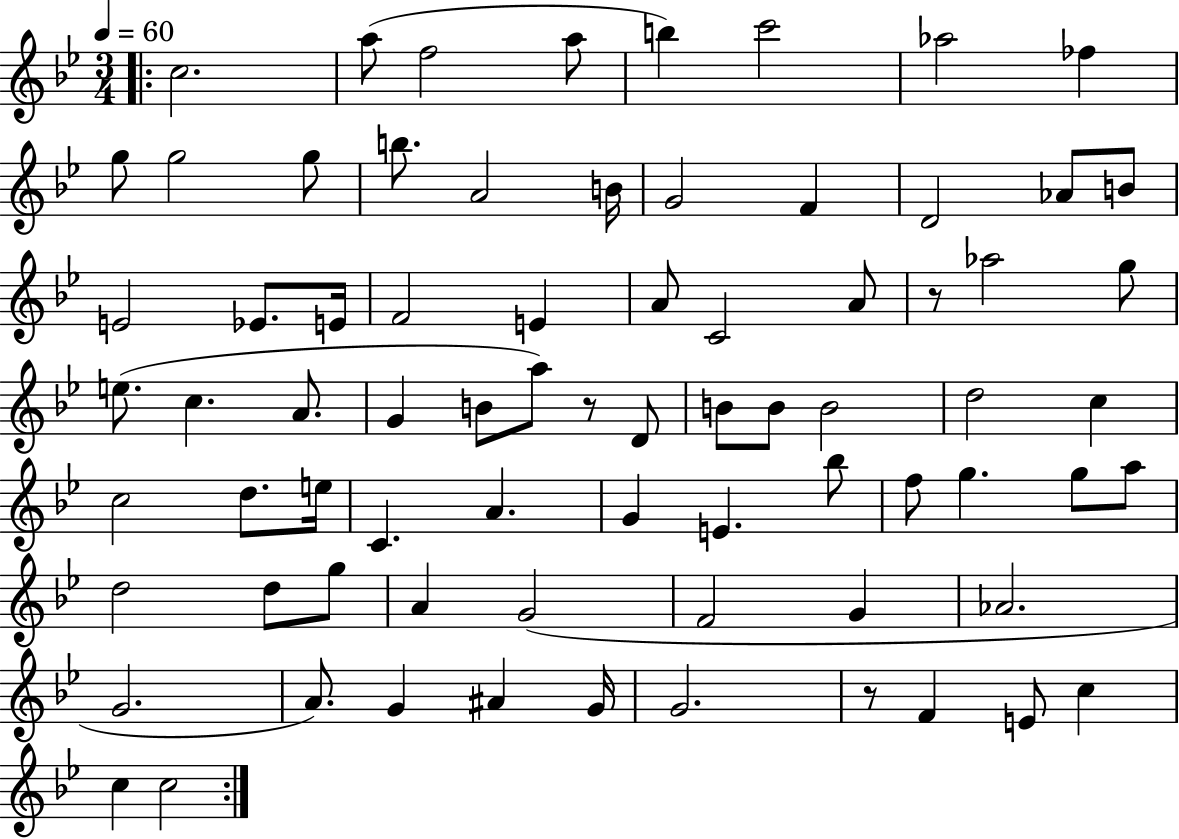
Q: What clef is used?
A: treble